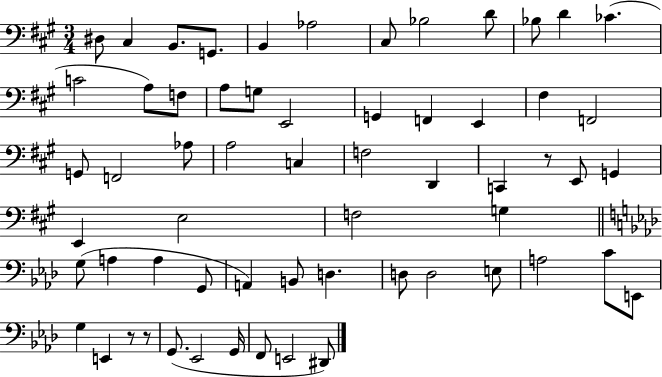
X:1
T:
M:3/4
L:1/8
K:A clef=bass
^D, C,2 B,,3/2 =G,,3/2 | B,,2 _A,4 | C, _B,4 D | _B, D2 (_C3 |
=C4 A,) =F, | A, =G, E,,4 | =G,,2 =F,,2 E,,2 | F,2 =F,,4 |
=G,, =F,,4 _A, | A,4 =C,2 | =F,4 D,,2 | =C,,2 z E,, =G,,2 |
E,,2 E,4 | =F,4 =G,2 ||
K:Ab clef=bass
(G, =A,2 =A,2 G,, | =A,,2) =B,, =D,3 | =D, =D,4 =E, | =A,4 C =E,, |
G,2 =E,,2 z z | (G,,3/2 E,,4 G,,/2 | F,, =E,,4 ^D,,) |]